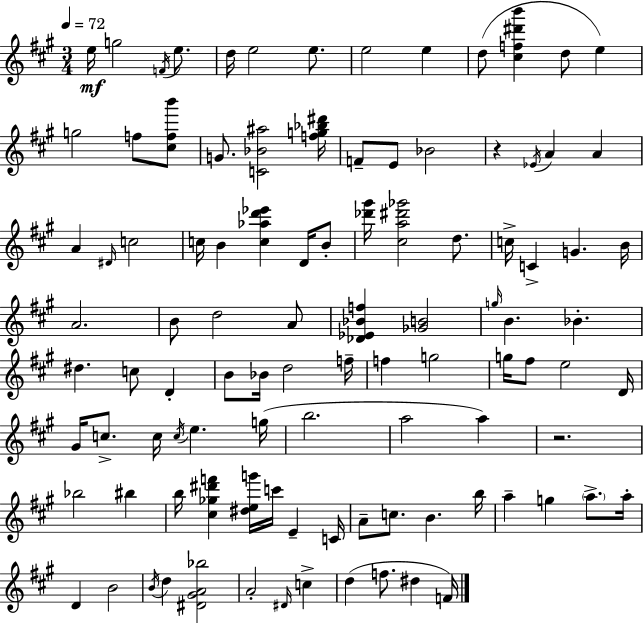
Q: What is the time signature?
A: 3/4